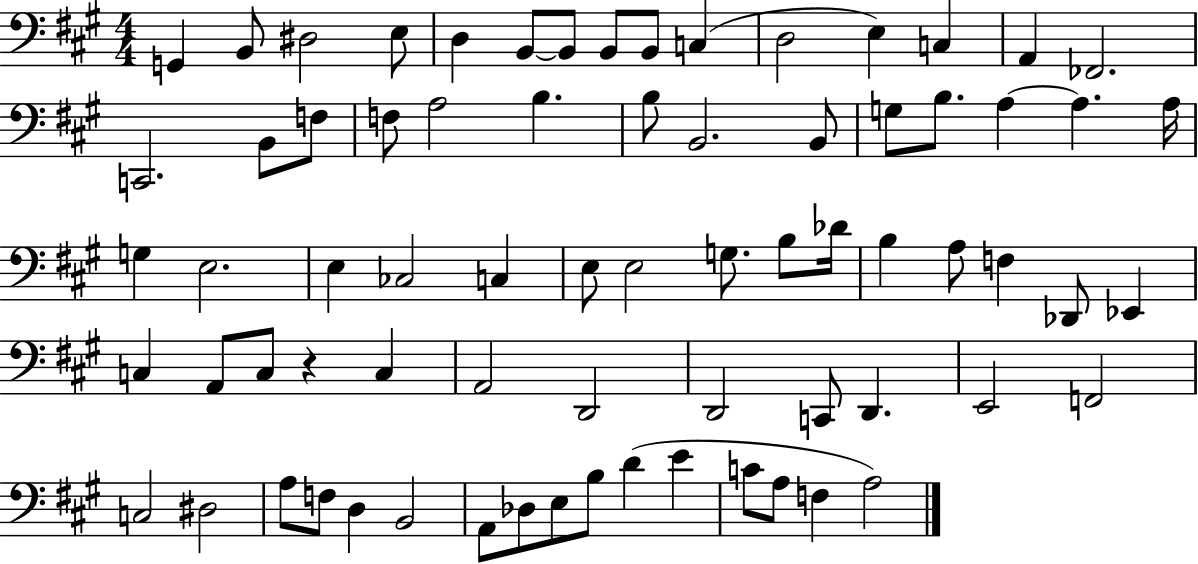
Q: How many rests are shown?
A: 1